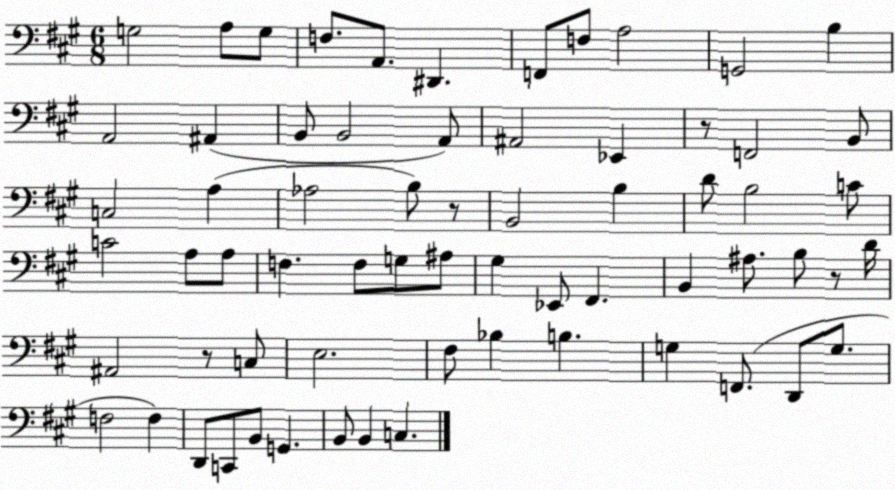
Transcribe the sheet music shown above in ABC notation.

X:1
T:
M:6/8
L:1/8
K:A clef=bass
=G,4 A, =G, | =F,3/2 A,,3/2 ^D,,3 | =F,, =F, A,4 | =G,,4 B,2 |
A,,4 (^A,,2 | B,, B,,4 A,,) | ^A,,4 _E,,2 | z =F,,4 B,, |
=C,4 (A,2 | _A,4 B,) z | B,,4 B,2 | D B,4 =C |
=C4 A, A, | =F,3 =F, =G, ^A, | G,2 _E,, F,,3 | B,,2 ^A,3/2 B, z D/2 |
^A,,4 z =C, | E,6 | F, _B,2 =B,3 | =G,2 (=F,,3/2 D,, =G,3/2 |
=F,4 =F,2) | D,, =C,, B,, =G,,3 | B,, B,,2 =C,3 |]